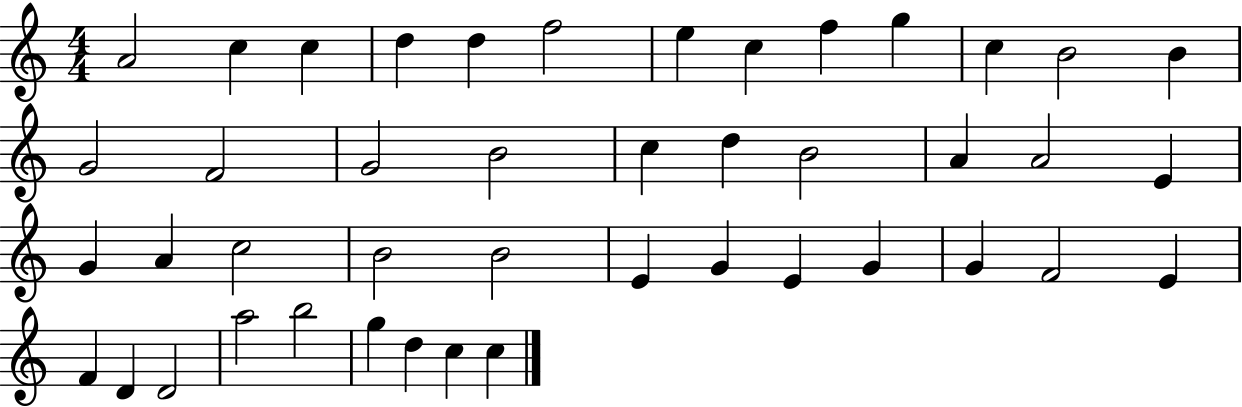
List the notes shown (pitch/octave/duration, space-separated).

A4/h C5/q C5/q D5/q D5/q F5/h E5/q C5/q F5/q G5/q C5/q B4/h B4/q G4/h F4/h G4/h B4/h C5/q D5/q B4/h A4/q A4/h E4/q G4/q A4/q C5/h B4/h B4/h E4/q G4/q E4/q G4/q G4/q F4/h E4/q F4/q D4/q D4/h A5/h B5/h G5/q D5/q C5/q C5/q